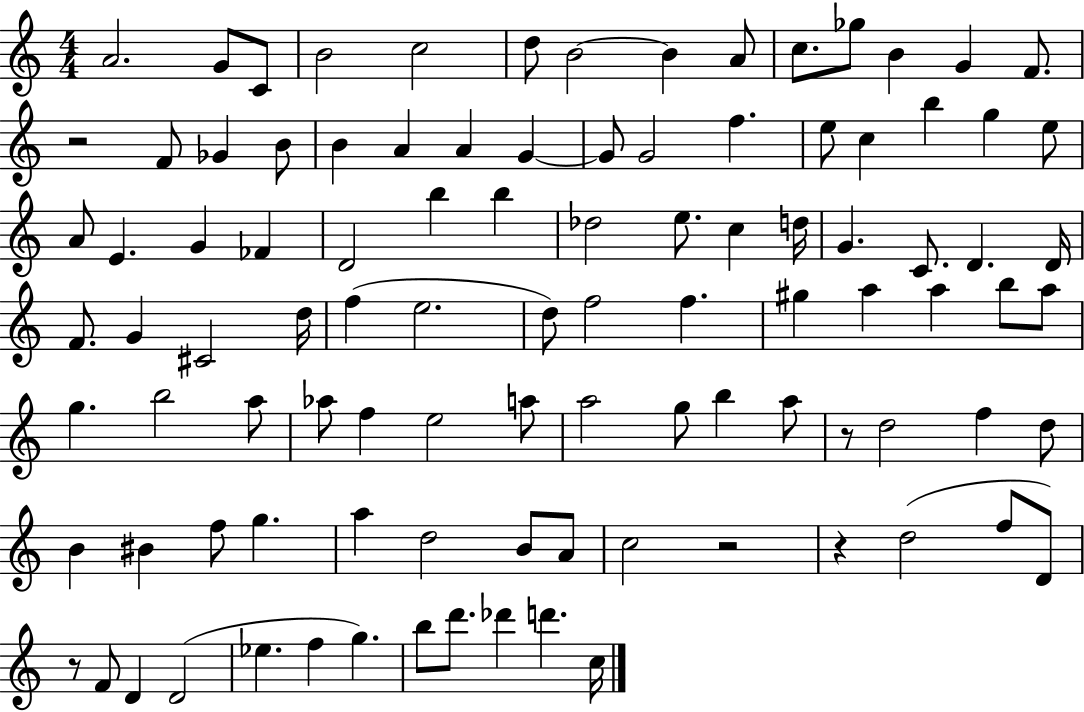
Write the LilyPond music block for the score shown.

{
  \clef treble
  \numericTimeSignature
  \time 4/4
  \key c \major
  a'2. g'8 c'8 | b'2 c''2 | d''8 b'2~ b'4 a'8 | c''8. ges''8 b'4 g'4 f'8. | \break r2 f'8 ges'4 b'8 | b'4 a'4 a'4 g'4~ | g'8 g'2 f''4. | e''8 c''4 b''4 g''4 e''8 | \break a'8 e'4. g'4 fes'4 | d'2 b''4 b''4 | des''2 e''8. c''4 d''16 | g'4. c'8. d'4. d'16 | \break f'8. g'4 cis'2 d''16 | f''4( e''2. | d''8) f''2 f''4. | gis''4 a''4 a''4 b''8 a''8 | \break g''4. b''2 a''8 | aes''8 f''4 e''2 a''8 | a''2 g''8 b''4 a''8 | r8 d''2 f''4 d''8 | \break b'4 bis'4 f''8 g''4. | a''4 d''2 b'8 a'8 | c''2 r2 | r4 d''2( f''8 d'8) | \break r8 f'8 d'4 d'2( | ees''4. f''4 g''4.) | b''8 d'''8. des'''4 d'''4. c''16 | \bar "|."
}